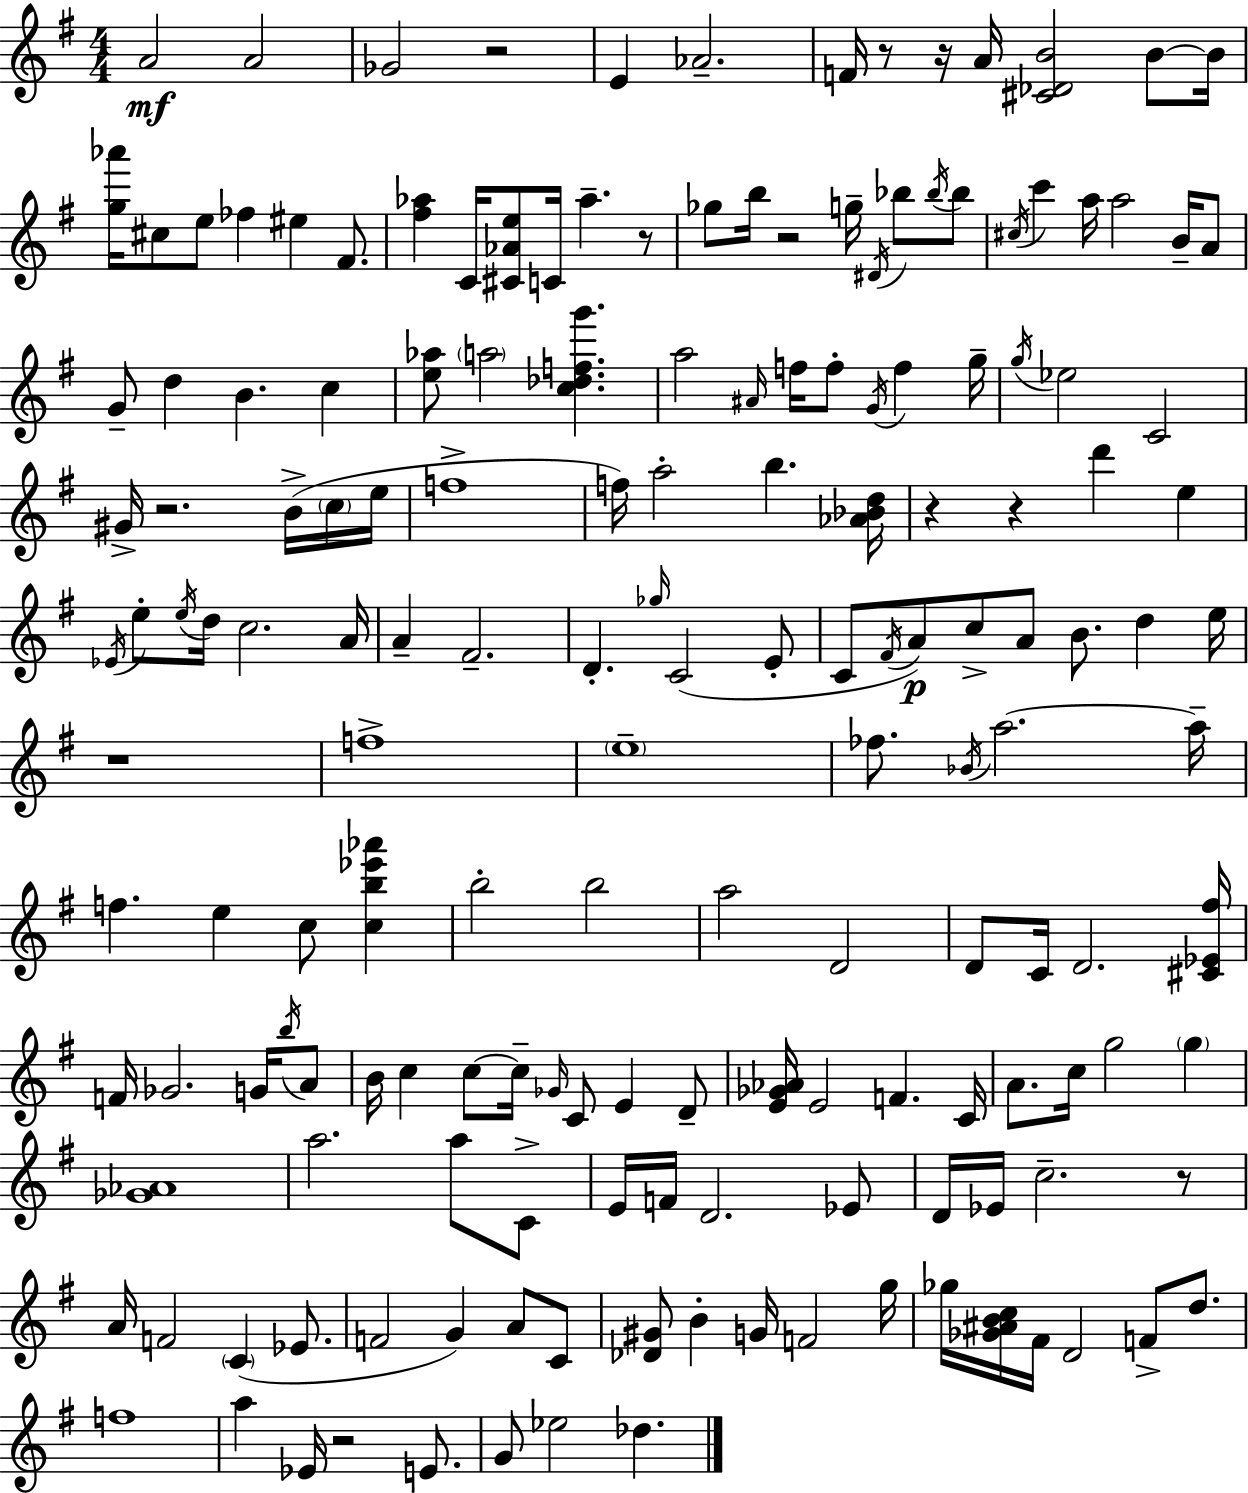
A4/h A4/h Gb4/h R/h E4/q Ab4/h. F4/s R/e R/s A4/s [C#4,Db4,B4]/h B4/e B4/s [G5,Ab6]/s C#5/e E5/e Fb5/q E#5/q F#4/e. [F#5,Ab5]/q C4/s [C#4,Ab4,E5]/e C4/s Ab5/q. R/e Gb5/e B5/s R/h G5/s {D#4/s} Bb5/e {Bb5/s} Bb5/e {C#5/s} C6/q A5/s A5/h B4/s A4/e G4/e D5/q B4/q. C5/q [E5,Ab5]/e A5/h [C5,Db5,F5,G6]/q. A5/h {A#4/s} F5/s F5/e {G4/s} F5/q G5/s {G5/s} Eb5/h C4/h G#4/s R/h. B4/s C5/s E5/s F5/w F5/s A5/h B5/q. [Ab4,Bb4,D5]/s R/q R/q D6/q E5/q {Eb4/s} E5/e {E5/s} D5/s C5/h. A4/s A4/q F#4/h. D4/q. {Gb5/s} C4/h E4/e C4/e {F#4/s} A4/e C5/e A4/e B4/e. D5/q E5/s R/w F5/w E5/w Fb5/e. {Bb4/s} A5/h. A5/s F5/q. E5/q C5/e [C5,B5,Eb6,Ab6]/q B5/h B5/h A5/h D4/h D4/e C4/s D4/h. [C#4,Eb4,F#5]/s F4/s Gb4/h. G4/s {B5/s} A4/e B4/s C5/q C5/e C5/s {Gb4/s} C4/e E4/q D4/e [E4,Gb4,Ab4]/s E4/h F4/q. C4/s A4/e. C5/s G5/h G5/q [Gb4,Ab4]/w A5/h. A5/e C4/e E4/s F4/s D4/h. Eb4/e D4/s Eb4/s C5/h. R/e A4/s F4/h C4/q Eb4/e. F4/h G4/q A4/e C4/e [Db4,G#4]/e B4/q G4/s F4/h G5/s Gb5/s [Gb4,A#4,B4,C5]/s F#4/s D4/h F4/e D5/e. F5/w A5/q Eb4/s R/h E4/e. G4/e Eb5/h Db5/q.